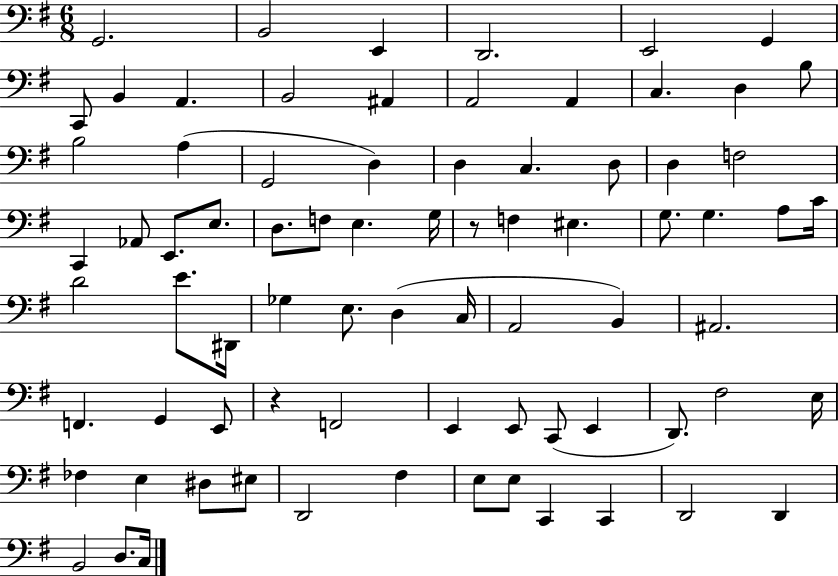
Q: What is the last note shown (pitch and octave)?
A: C3